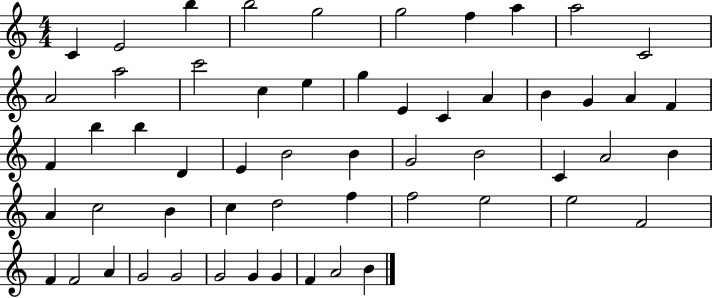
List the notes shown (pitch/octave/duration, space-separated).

C4/q E4/h B5/q B5/h G5/h G5/h F5/q A5/q A5/h C4/h A4/h A5/h C6/h C5/q E5/q G5/q E4/q C4/q A4/q B4/q G4/q A4/q F4/q F4/q B5/q B5/q D4/q E4/q B4/h B4/q G4/h B4/h C4/q A4/h B4/q A4/q C5/h B4/q C5/q D5/h F5/q F5/h E5/h E5/h F4/h F4/q F4/h A4/q G4/h G4/h G4/h G4/q G4/q F4/q A4/h B4/q